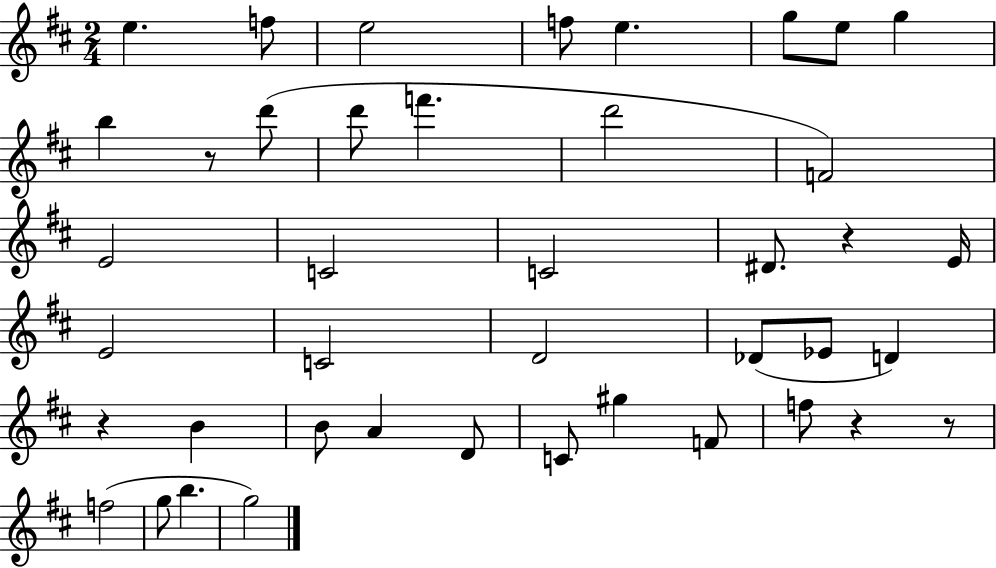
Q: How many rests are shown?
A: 5